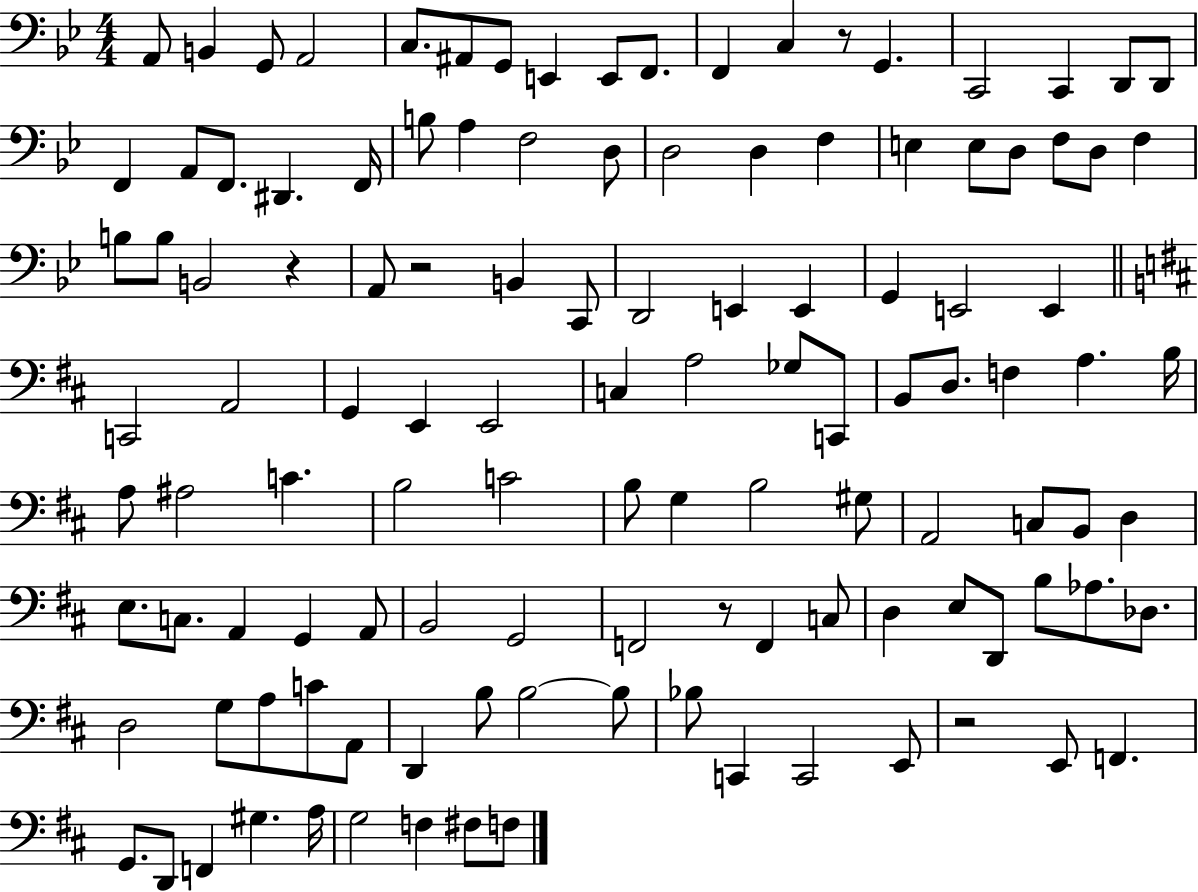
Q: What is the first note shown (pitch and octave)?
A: A2